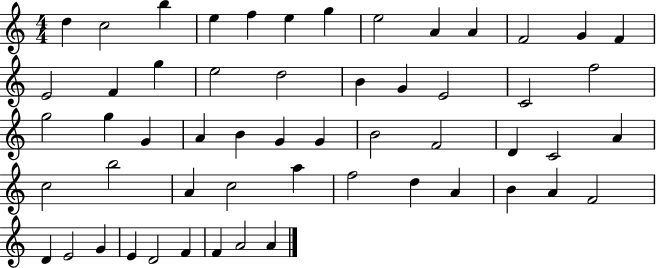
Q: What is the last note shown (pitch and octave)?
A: A4